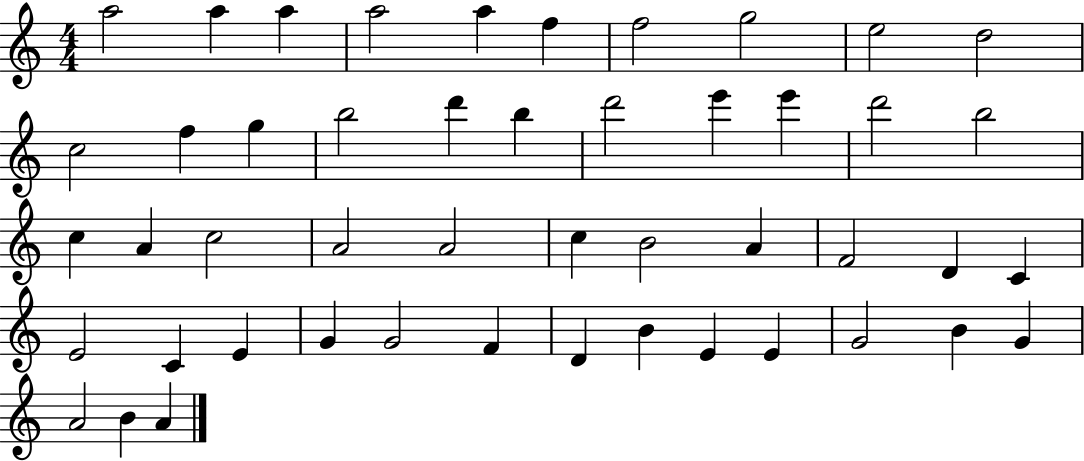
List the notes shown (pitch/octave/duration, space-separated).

A5/h A5/q A5/q A5/h A5/q F5/q F5/h G5/h E5/h D5/h C5/h F5/q G5/q B5/h D6/q B5/q D6/h E6/q E6/q D6/h B5/h C5/q A4/q C5/h A4/h A4/h C5/q B4/h A4/q F4/h D4/q C4/q E4/h C4/q E4/q G4/q G4/h F4/q D4/q B4/q E4/q E4/q G4/h B4/q G4/q A4/h B4/q A4/q